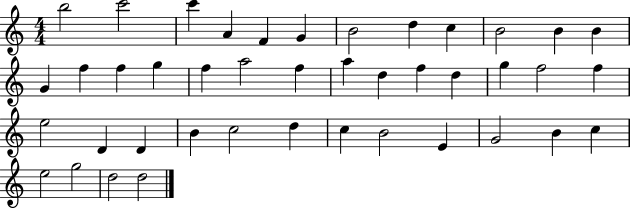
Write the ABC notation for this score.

X:1
T:
M:4/4
L:1/8
K:C
b4 c'4 | c'2 A2 F2 G2 | B4 d2 c2 | B4 B2 B2 |
G2 f2 f2 g2 | f2 a4 f2 | a2 d2 f2 d2 | g2 f4 f2 |
e4 D2 D2 | B2 c4 d2 | c2 B4 E2 | G4 B2 c2 |
e4 g4 | d4 d4 |]